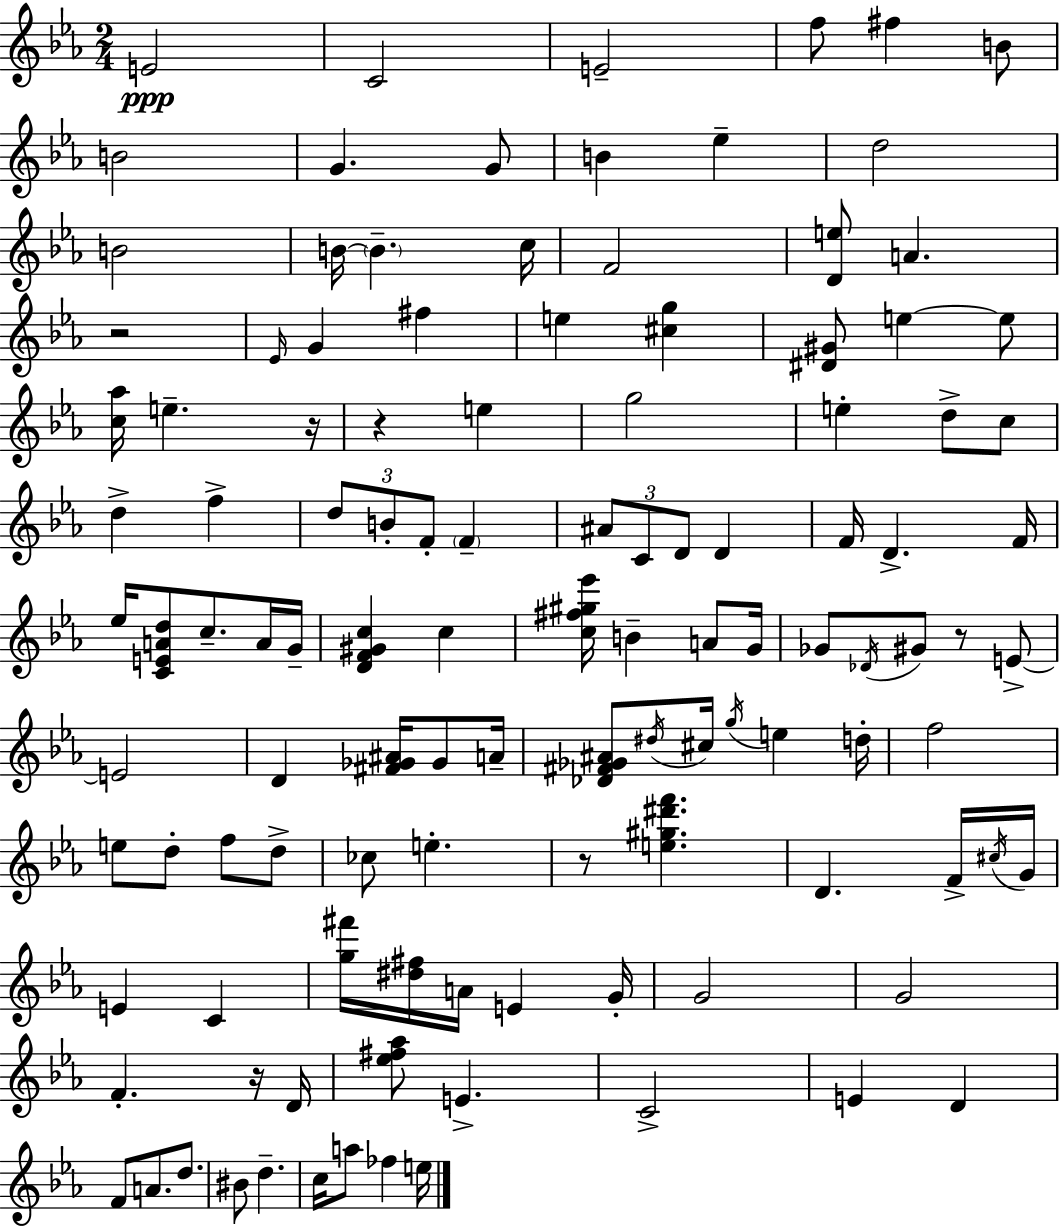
E4/h C4/h E4/h F5/e F#5/q B4/e B4/h G4/q. G4/e B4/q Eb5/q D5/h B4/h B4/s B4/q. C5/s F4/h [D4,E5]/e A4/q. R/h {Eb4/s} G4/q F#5/q E5/q [C#5,G5]/q [D#4,G#4]/e E5/q E5/e [C5,Ab5]/s E5/q. R/s R/q E5/q G5/h E5/q D5/e C5/e D5/q F5/q 3(D5/e B4/e F4/e) F4/q 3(A#4/e C4/e D4/e) D4/q F4/s D4/q. F4/s Eb5/s [C4,E4,A4,D5]/e C5/e. A4/s G4/s [D4,F4,G#4,C5]/q C5/q [C5,F#5,G#5,Eb6]/s B4/q A4/e G4/s Gb4/e {Db4/s} G#4/e R/e E4/e E4/h D4/q [F#4,Gb4,A#4]/s Gb4/e A4/s [Db4,F#4,Gb4,A#4]/e {D#5/s} C#5/s {G5/s} E5/q D5/s F5/h E5/e D5/e F5/e D5/e Cb5/e E5/q. R/e [E5,G#5,D#6,F6]/q. D4/q. F4/s {C#5/s} G4/s E4/q C4/q [G5,F#6]/s [D#5,F#5]/s A4/s E4/q G4/s G4/h G4/h F4/q. R/s D4/s [Eb5,F#5,Ab5]/e E4/q. C4/h E4/q D4/q F4/e A4/e. D5/e. B#4/e D5/q. C5/s A5/e Fb5/q E5/s